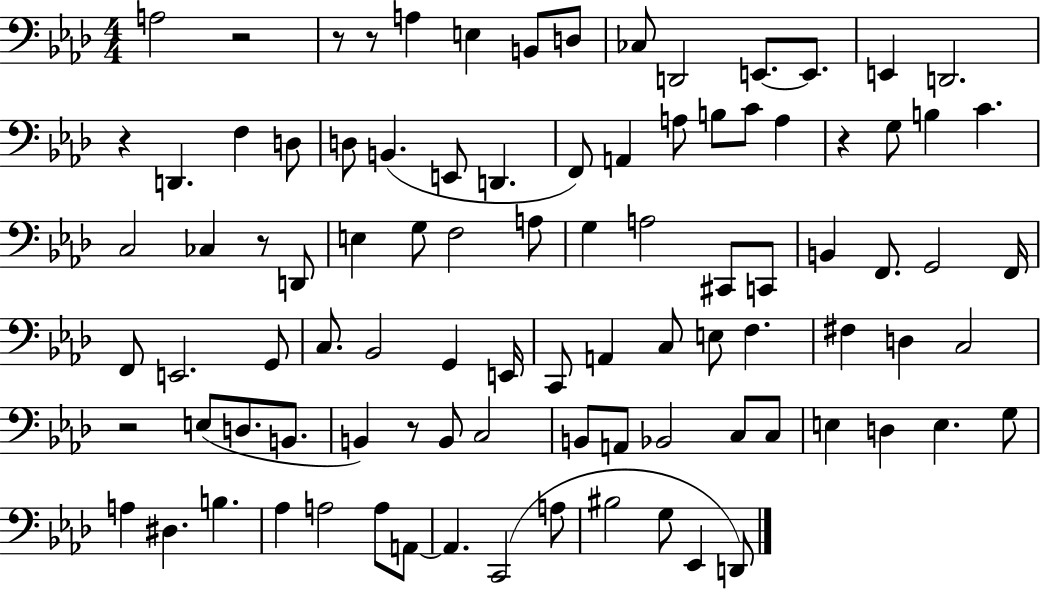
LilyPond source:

{
  \clef bass
  \numericTimeSignature
  \time 4/4
  \key aes \major
  a2 r2 | r8 r8 a4 e4 b,8 d8 | ces8 d,2 e,8.~ e,8. | e,4 d,2. | \break r4 d,4. f4 d8 | d8 b,4.( e,8 d,4. | f,8) a,4 a8 b8 c'8 a4 | r4 g8 b4 c'4. | \break c2 ces4 r8 d,8 | e4 g8 f2 a8 | g4 a2 cis,8 c,8 | b,4 f,8. g,2 f,16 | \break f,8 e,2. g,8 | c8. bes,2 g,4 e,16 | c,8 a,4 c8 e8 f4. | fis4 d4 c2 | \break r2 e8( d8. b,8. | b,4) r8 b,8 c2 | b,8 a,8 bes,2 c8 c8 | e4 d4 e4. g8 | \break a4 dis4. b4. | aes4 a2 a8 a,8~ | a,4. c,2( a8 | bis2 g8 ees,4 d,8) | \break \bar "|."
}